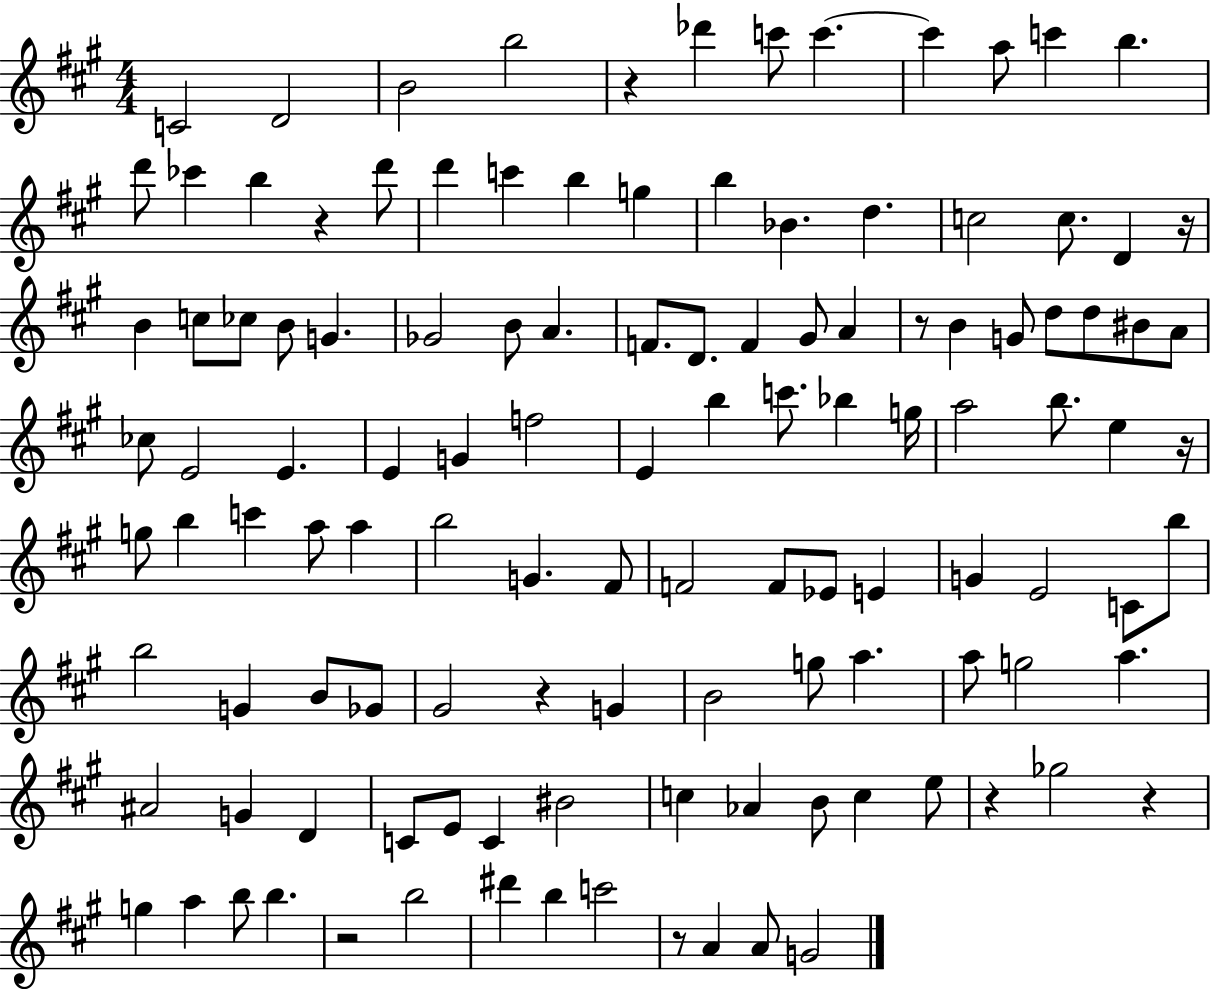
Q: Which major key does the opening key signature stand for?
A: A major